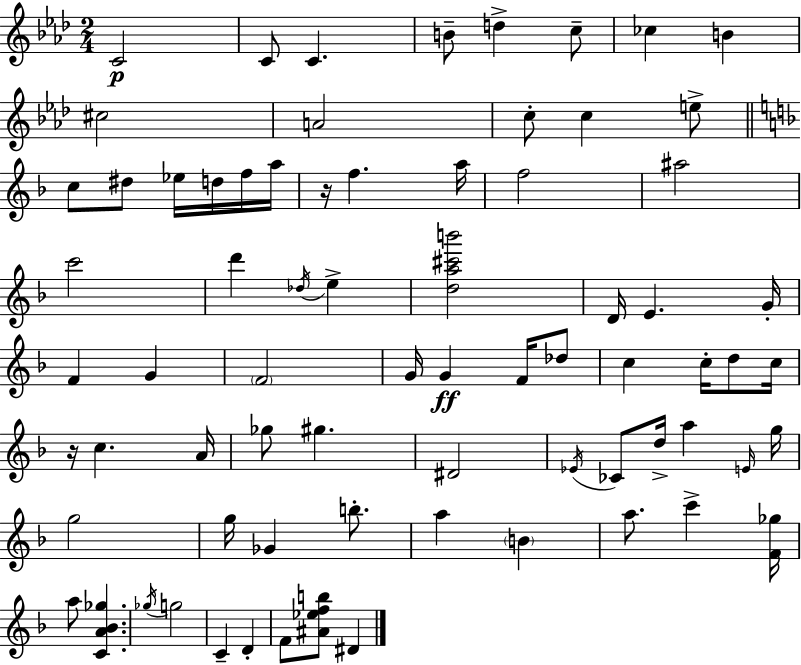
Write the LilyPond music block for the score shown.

{
  \clef treble
  \numericTimeSignature
  \time 2/4
  \key f \minor
  c'2\p | c'8 c'4. | b'8-- d''4-> c''8-- | ces''4 b'4 | \break cis''2 | a'2 | c''8-. c''4 e''8-> | \bar "||" \break \key f \major c''8 dis''8 ees''16 d''16 f''16 a''16 | r16 f''4. a''16 | f''2 | ais''2 | \break c'''2 | d'''4 \acciaccatura { des''16 } e''4-> | <d'' a'' cis''' b'''>2 | d'16 e'4. g'16-. | \break f'4 g'4 | \parenthesize f'2 | g'16 g'4\ff f'16 des''8 | c''4 c''16-. d''8 c''16 | \break r16 c''4. a'16 | ges''8 gis''4. | dis'2 | \acciaccatura { ees'16 } ces'8 d''16-> a''4 \grace { e'16 } g''16 | \break g''2 | g''16 ges'4 b''8.-. | a''4 \parenthesize b'4 | a''8. c'''4-> <f' ges''>16 | \break a''8 <c' a' bes' ges''>4. | \acciaccatura { ges''16 } g''2 | c'4-- d'4-. | f'8 <ais' ees'' f'' b''>8 dis'4 | \break \bar "|."
}